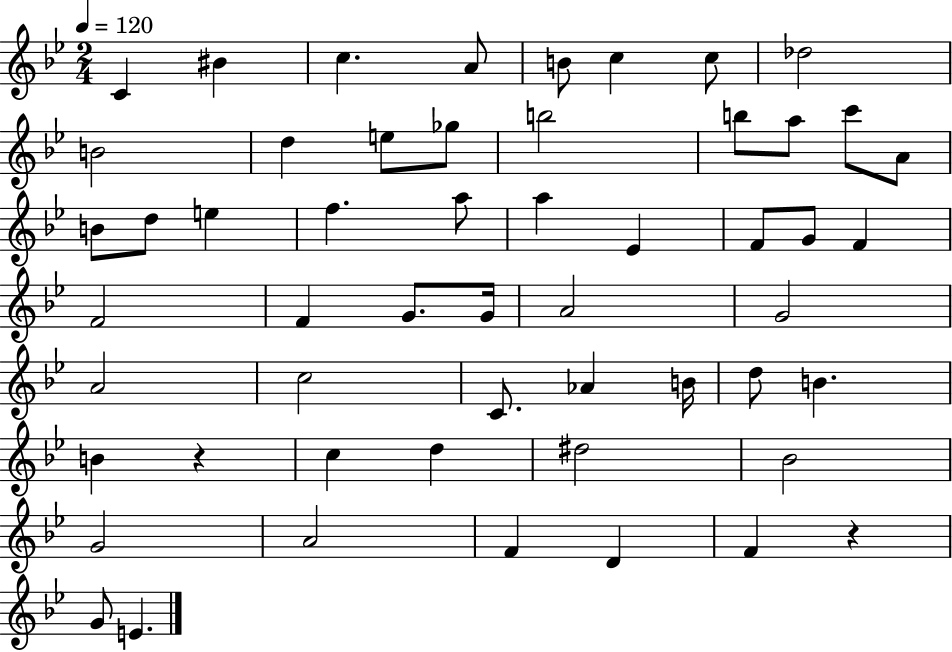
C4/q B#4/q C5/q. A4/e B4/e C5/q C5/e Db5/h B4/h D5/q E5/e Gb5/e B5/h B5/e A5/e C6/e A4/e B4/e D5/e E5/q F5/q. A5/e A5/q Eb4/q F4/e G4/e F4/q F4/h F4/q G4/e. G4/s A4/h G4/h A4/h C5/h C4/e. Ab4/q B4/s D5/e B4/q. B4/q R/q C5/q D5/q D#5/h Bb4/h G4/h A4/h F4/q D4/q F4/q R/q G4/e E4/q.